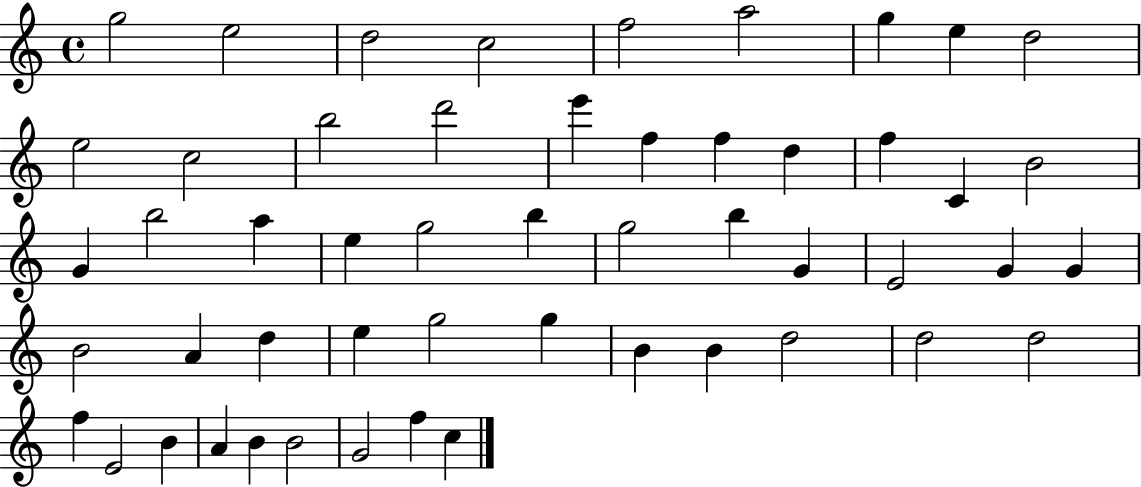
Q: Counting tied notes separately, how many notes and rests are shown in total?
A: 52